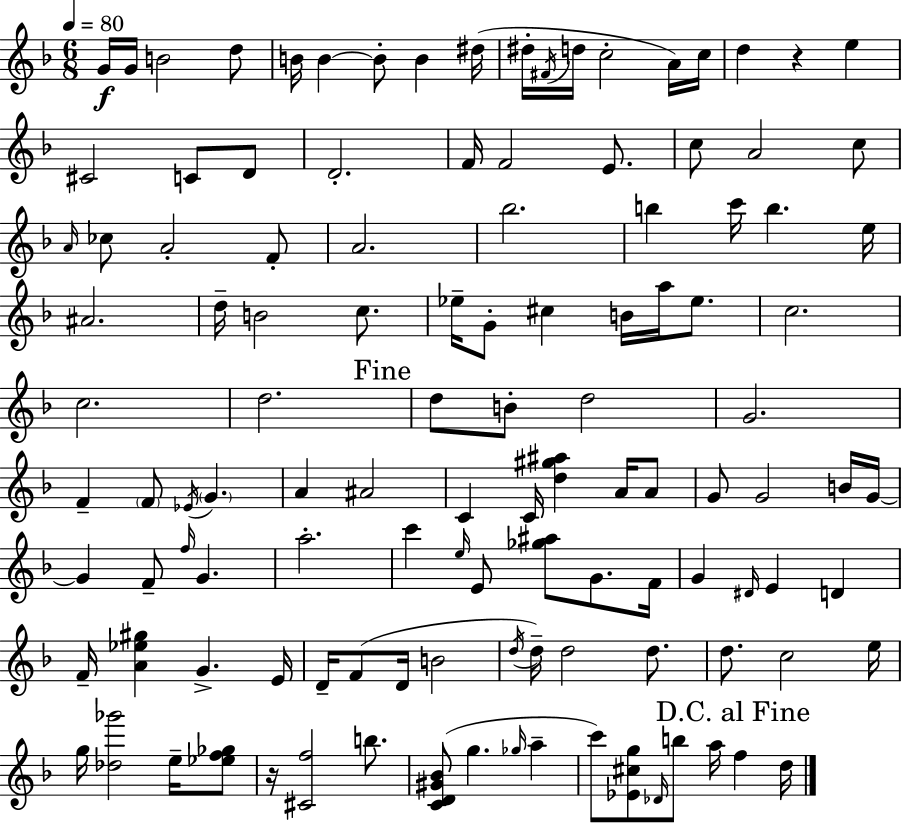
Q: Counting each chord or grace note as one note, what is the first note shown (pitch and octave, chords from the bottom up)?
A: G4